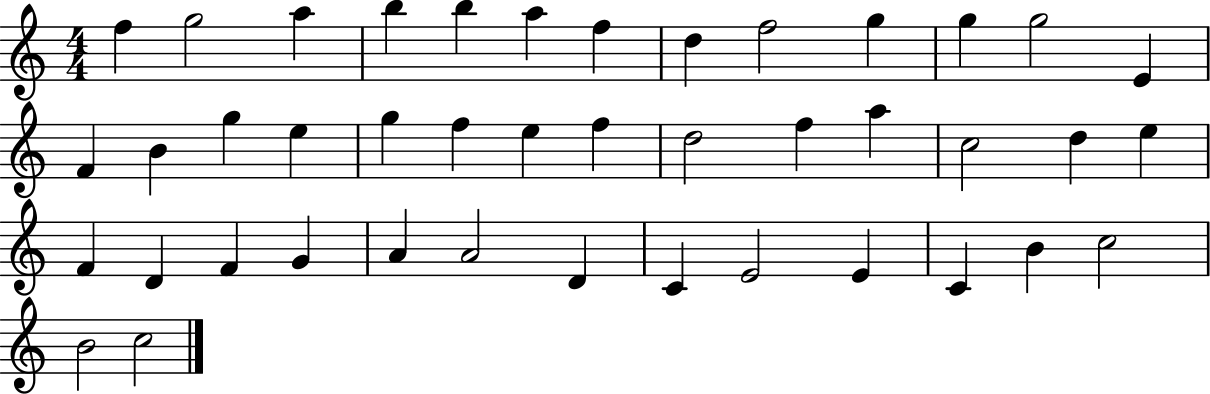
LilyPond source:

{
  \clef treble
  \numericTimeSignature
  \time 4/4
  \key c \major
  f''4 g''2 a''4 | b''4 b''4 a''4 f''4 | d''4 f''2 g''4 | g''4 g''2 e'4 | \break f'4 b'4 g''4 e''4 | g''4 f''4 e''4 f''4 | d''2 f''4 a''4 | c''2 d''4 e''4 | \break f'4 d'4 f'4 g'4 | a'4 a'2 d'4 | c'4 e'2 e'4 | c'4 b'4 c''2 | \break b'2 c''2 | \bar "|."
}